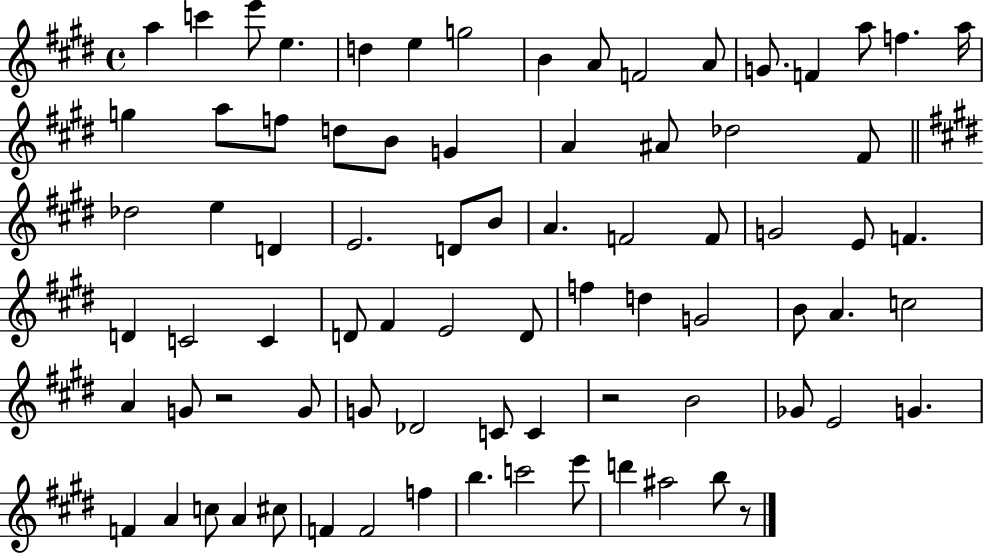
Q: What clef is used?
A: treble